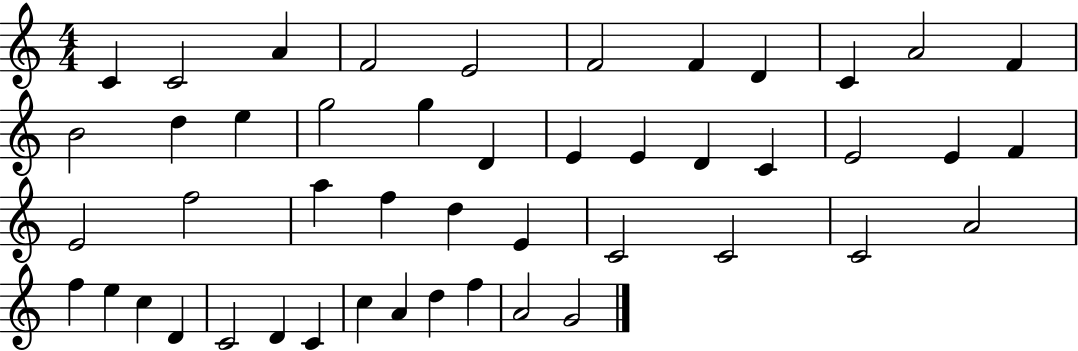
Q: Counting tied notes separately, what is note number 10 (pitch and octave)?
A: A4